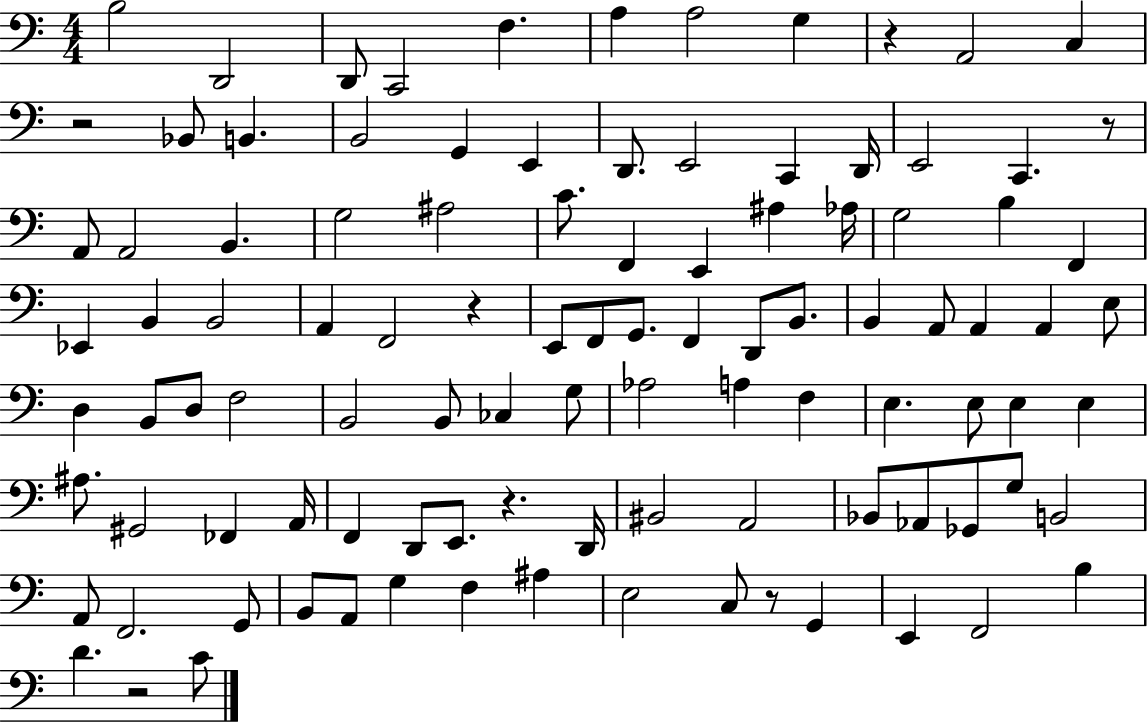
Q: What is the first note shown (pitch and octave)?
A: B3